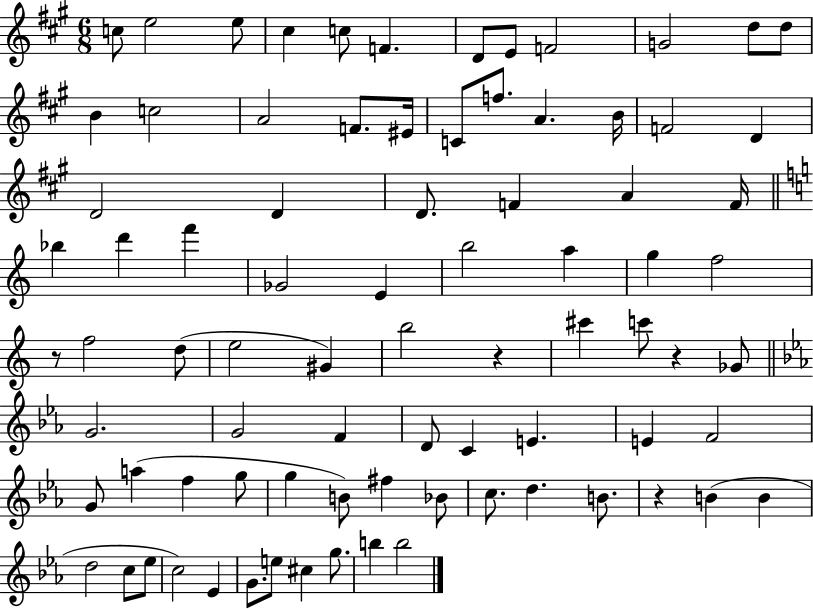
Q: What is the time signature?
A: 6/8